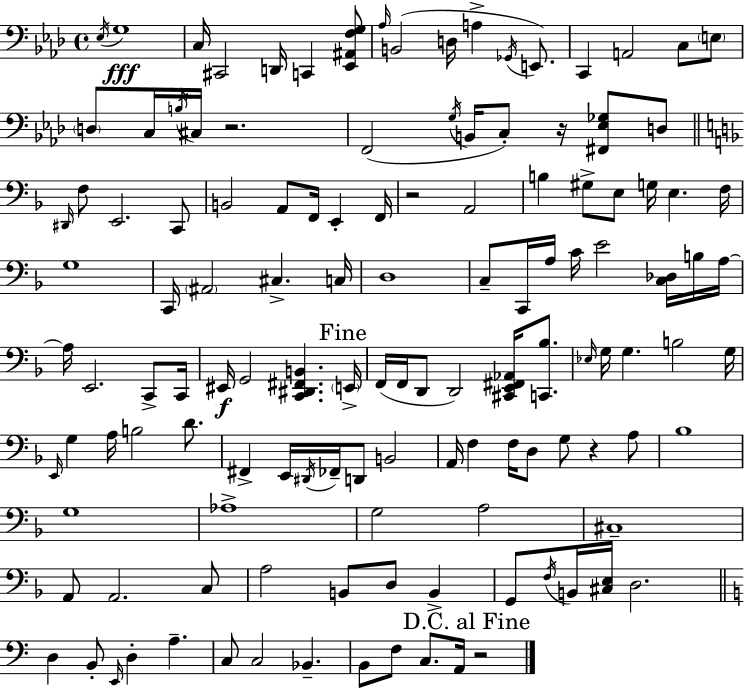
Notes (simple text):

{Eb3/s} G3/w C3/s C#2/h D2/s C2/q [Eb2,A#2,F3,G3]/e {Ab3/s} B2/h D3/s A3/q {Gb2/s} E2/e. C2/q A2/h C3/e E3/e D3/e C3/s {B3/s} C#3/s R/h. F2/h {G3/s} B2/s C3/e R/s [F#2,Eb3,Gb3]/e D3/e {D#2/s} F3/e E2/h. C2/e B2/h A2/e F2/s E2/q F2/s R/h A2/h B3/q G#3/e E3/e G3/s E3/q. F3/s G3/w C2/s A#2/h C#3/q. C3/s D3/w C3/e C2/s A3/s C4/s E4/h [C3,Db3]/s B3/s A3/s A3/s E2/h. C2/e C2/s E#2/s G2/h [C2,D#2,F#2,B2]/q. E2/s F2/s F2/s D2/e D2/h [C#2,E2,F#2,Ab2]/s [C2,Bb3]/e. {Eb3/s} G3/s G3/q. B3/h G3/s {E2/s} G3/q A3/s B3/h D4/e. F#2/q E2/s {D#2/s} Fb2/s D2/e B2/h A2/s F3/q F3/s D3/e G3/e R/q A3/e Bb3/w G3/w Ab3/w G3/h A3/h C#3/w A2/e A2/h. C3/e A3/h B2/e D3/e B2/q G2/e {F3/s} B2/s [C#3,E3]/s D3/h. D3/q B2/e {E2/s} D3/q A3/q. C3/e C3/h Bb2/q. B2/e F3/e C3/e. A2/s R/h